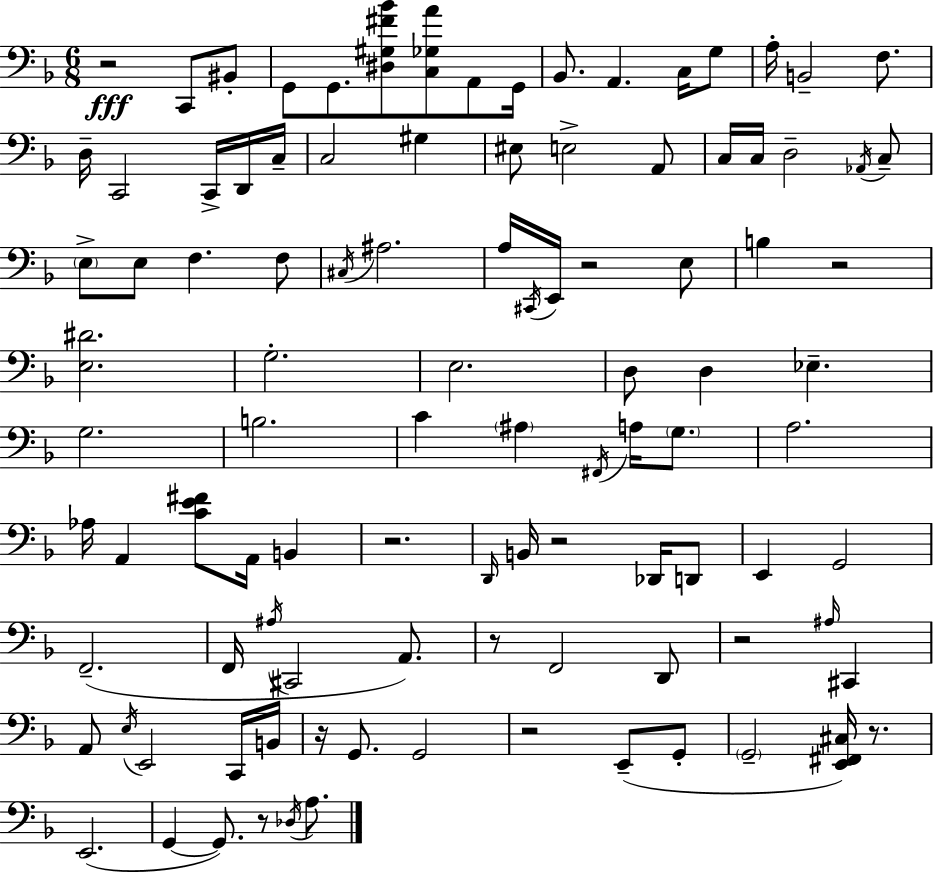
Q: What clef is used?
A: bass